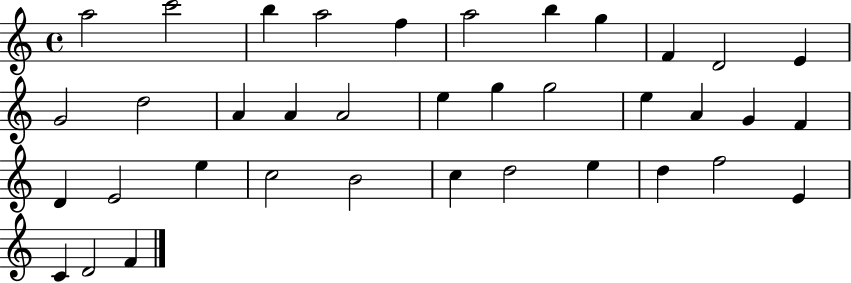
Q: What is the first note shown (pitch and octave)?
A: A5